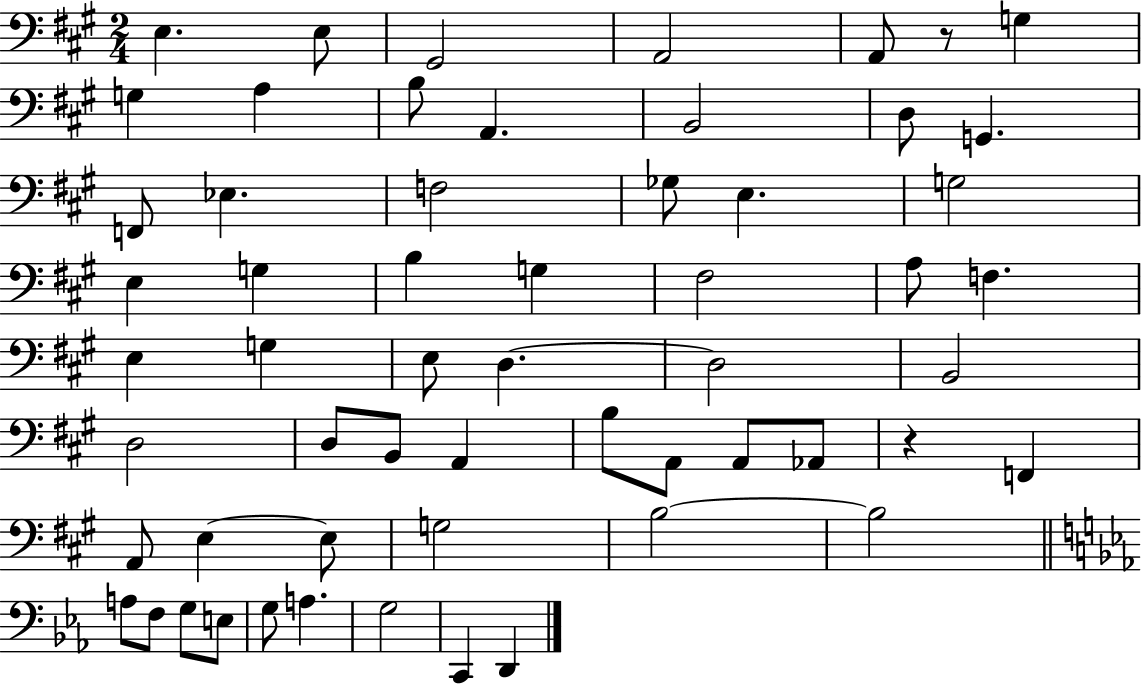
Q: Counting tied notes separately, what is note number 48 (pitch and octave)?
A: A3